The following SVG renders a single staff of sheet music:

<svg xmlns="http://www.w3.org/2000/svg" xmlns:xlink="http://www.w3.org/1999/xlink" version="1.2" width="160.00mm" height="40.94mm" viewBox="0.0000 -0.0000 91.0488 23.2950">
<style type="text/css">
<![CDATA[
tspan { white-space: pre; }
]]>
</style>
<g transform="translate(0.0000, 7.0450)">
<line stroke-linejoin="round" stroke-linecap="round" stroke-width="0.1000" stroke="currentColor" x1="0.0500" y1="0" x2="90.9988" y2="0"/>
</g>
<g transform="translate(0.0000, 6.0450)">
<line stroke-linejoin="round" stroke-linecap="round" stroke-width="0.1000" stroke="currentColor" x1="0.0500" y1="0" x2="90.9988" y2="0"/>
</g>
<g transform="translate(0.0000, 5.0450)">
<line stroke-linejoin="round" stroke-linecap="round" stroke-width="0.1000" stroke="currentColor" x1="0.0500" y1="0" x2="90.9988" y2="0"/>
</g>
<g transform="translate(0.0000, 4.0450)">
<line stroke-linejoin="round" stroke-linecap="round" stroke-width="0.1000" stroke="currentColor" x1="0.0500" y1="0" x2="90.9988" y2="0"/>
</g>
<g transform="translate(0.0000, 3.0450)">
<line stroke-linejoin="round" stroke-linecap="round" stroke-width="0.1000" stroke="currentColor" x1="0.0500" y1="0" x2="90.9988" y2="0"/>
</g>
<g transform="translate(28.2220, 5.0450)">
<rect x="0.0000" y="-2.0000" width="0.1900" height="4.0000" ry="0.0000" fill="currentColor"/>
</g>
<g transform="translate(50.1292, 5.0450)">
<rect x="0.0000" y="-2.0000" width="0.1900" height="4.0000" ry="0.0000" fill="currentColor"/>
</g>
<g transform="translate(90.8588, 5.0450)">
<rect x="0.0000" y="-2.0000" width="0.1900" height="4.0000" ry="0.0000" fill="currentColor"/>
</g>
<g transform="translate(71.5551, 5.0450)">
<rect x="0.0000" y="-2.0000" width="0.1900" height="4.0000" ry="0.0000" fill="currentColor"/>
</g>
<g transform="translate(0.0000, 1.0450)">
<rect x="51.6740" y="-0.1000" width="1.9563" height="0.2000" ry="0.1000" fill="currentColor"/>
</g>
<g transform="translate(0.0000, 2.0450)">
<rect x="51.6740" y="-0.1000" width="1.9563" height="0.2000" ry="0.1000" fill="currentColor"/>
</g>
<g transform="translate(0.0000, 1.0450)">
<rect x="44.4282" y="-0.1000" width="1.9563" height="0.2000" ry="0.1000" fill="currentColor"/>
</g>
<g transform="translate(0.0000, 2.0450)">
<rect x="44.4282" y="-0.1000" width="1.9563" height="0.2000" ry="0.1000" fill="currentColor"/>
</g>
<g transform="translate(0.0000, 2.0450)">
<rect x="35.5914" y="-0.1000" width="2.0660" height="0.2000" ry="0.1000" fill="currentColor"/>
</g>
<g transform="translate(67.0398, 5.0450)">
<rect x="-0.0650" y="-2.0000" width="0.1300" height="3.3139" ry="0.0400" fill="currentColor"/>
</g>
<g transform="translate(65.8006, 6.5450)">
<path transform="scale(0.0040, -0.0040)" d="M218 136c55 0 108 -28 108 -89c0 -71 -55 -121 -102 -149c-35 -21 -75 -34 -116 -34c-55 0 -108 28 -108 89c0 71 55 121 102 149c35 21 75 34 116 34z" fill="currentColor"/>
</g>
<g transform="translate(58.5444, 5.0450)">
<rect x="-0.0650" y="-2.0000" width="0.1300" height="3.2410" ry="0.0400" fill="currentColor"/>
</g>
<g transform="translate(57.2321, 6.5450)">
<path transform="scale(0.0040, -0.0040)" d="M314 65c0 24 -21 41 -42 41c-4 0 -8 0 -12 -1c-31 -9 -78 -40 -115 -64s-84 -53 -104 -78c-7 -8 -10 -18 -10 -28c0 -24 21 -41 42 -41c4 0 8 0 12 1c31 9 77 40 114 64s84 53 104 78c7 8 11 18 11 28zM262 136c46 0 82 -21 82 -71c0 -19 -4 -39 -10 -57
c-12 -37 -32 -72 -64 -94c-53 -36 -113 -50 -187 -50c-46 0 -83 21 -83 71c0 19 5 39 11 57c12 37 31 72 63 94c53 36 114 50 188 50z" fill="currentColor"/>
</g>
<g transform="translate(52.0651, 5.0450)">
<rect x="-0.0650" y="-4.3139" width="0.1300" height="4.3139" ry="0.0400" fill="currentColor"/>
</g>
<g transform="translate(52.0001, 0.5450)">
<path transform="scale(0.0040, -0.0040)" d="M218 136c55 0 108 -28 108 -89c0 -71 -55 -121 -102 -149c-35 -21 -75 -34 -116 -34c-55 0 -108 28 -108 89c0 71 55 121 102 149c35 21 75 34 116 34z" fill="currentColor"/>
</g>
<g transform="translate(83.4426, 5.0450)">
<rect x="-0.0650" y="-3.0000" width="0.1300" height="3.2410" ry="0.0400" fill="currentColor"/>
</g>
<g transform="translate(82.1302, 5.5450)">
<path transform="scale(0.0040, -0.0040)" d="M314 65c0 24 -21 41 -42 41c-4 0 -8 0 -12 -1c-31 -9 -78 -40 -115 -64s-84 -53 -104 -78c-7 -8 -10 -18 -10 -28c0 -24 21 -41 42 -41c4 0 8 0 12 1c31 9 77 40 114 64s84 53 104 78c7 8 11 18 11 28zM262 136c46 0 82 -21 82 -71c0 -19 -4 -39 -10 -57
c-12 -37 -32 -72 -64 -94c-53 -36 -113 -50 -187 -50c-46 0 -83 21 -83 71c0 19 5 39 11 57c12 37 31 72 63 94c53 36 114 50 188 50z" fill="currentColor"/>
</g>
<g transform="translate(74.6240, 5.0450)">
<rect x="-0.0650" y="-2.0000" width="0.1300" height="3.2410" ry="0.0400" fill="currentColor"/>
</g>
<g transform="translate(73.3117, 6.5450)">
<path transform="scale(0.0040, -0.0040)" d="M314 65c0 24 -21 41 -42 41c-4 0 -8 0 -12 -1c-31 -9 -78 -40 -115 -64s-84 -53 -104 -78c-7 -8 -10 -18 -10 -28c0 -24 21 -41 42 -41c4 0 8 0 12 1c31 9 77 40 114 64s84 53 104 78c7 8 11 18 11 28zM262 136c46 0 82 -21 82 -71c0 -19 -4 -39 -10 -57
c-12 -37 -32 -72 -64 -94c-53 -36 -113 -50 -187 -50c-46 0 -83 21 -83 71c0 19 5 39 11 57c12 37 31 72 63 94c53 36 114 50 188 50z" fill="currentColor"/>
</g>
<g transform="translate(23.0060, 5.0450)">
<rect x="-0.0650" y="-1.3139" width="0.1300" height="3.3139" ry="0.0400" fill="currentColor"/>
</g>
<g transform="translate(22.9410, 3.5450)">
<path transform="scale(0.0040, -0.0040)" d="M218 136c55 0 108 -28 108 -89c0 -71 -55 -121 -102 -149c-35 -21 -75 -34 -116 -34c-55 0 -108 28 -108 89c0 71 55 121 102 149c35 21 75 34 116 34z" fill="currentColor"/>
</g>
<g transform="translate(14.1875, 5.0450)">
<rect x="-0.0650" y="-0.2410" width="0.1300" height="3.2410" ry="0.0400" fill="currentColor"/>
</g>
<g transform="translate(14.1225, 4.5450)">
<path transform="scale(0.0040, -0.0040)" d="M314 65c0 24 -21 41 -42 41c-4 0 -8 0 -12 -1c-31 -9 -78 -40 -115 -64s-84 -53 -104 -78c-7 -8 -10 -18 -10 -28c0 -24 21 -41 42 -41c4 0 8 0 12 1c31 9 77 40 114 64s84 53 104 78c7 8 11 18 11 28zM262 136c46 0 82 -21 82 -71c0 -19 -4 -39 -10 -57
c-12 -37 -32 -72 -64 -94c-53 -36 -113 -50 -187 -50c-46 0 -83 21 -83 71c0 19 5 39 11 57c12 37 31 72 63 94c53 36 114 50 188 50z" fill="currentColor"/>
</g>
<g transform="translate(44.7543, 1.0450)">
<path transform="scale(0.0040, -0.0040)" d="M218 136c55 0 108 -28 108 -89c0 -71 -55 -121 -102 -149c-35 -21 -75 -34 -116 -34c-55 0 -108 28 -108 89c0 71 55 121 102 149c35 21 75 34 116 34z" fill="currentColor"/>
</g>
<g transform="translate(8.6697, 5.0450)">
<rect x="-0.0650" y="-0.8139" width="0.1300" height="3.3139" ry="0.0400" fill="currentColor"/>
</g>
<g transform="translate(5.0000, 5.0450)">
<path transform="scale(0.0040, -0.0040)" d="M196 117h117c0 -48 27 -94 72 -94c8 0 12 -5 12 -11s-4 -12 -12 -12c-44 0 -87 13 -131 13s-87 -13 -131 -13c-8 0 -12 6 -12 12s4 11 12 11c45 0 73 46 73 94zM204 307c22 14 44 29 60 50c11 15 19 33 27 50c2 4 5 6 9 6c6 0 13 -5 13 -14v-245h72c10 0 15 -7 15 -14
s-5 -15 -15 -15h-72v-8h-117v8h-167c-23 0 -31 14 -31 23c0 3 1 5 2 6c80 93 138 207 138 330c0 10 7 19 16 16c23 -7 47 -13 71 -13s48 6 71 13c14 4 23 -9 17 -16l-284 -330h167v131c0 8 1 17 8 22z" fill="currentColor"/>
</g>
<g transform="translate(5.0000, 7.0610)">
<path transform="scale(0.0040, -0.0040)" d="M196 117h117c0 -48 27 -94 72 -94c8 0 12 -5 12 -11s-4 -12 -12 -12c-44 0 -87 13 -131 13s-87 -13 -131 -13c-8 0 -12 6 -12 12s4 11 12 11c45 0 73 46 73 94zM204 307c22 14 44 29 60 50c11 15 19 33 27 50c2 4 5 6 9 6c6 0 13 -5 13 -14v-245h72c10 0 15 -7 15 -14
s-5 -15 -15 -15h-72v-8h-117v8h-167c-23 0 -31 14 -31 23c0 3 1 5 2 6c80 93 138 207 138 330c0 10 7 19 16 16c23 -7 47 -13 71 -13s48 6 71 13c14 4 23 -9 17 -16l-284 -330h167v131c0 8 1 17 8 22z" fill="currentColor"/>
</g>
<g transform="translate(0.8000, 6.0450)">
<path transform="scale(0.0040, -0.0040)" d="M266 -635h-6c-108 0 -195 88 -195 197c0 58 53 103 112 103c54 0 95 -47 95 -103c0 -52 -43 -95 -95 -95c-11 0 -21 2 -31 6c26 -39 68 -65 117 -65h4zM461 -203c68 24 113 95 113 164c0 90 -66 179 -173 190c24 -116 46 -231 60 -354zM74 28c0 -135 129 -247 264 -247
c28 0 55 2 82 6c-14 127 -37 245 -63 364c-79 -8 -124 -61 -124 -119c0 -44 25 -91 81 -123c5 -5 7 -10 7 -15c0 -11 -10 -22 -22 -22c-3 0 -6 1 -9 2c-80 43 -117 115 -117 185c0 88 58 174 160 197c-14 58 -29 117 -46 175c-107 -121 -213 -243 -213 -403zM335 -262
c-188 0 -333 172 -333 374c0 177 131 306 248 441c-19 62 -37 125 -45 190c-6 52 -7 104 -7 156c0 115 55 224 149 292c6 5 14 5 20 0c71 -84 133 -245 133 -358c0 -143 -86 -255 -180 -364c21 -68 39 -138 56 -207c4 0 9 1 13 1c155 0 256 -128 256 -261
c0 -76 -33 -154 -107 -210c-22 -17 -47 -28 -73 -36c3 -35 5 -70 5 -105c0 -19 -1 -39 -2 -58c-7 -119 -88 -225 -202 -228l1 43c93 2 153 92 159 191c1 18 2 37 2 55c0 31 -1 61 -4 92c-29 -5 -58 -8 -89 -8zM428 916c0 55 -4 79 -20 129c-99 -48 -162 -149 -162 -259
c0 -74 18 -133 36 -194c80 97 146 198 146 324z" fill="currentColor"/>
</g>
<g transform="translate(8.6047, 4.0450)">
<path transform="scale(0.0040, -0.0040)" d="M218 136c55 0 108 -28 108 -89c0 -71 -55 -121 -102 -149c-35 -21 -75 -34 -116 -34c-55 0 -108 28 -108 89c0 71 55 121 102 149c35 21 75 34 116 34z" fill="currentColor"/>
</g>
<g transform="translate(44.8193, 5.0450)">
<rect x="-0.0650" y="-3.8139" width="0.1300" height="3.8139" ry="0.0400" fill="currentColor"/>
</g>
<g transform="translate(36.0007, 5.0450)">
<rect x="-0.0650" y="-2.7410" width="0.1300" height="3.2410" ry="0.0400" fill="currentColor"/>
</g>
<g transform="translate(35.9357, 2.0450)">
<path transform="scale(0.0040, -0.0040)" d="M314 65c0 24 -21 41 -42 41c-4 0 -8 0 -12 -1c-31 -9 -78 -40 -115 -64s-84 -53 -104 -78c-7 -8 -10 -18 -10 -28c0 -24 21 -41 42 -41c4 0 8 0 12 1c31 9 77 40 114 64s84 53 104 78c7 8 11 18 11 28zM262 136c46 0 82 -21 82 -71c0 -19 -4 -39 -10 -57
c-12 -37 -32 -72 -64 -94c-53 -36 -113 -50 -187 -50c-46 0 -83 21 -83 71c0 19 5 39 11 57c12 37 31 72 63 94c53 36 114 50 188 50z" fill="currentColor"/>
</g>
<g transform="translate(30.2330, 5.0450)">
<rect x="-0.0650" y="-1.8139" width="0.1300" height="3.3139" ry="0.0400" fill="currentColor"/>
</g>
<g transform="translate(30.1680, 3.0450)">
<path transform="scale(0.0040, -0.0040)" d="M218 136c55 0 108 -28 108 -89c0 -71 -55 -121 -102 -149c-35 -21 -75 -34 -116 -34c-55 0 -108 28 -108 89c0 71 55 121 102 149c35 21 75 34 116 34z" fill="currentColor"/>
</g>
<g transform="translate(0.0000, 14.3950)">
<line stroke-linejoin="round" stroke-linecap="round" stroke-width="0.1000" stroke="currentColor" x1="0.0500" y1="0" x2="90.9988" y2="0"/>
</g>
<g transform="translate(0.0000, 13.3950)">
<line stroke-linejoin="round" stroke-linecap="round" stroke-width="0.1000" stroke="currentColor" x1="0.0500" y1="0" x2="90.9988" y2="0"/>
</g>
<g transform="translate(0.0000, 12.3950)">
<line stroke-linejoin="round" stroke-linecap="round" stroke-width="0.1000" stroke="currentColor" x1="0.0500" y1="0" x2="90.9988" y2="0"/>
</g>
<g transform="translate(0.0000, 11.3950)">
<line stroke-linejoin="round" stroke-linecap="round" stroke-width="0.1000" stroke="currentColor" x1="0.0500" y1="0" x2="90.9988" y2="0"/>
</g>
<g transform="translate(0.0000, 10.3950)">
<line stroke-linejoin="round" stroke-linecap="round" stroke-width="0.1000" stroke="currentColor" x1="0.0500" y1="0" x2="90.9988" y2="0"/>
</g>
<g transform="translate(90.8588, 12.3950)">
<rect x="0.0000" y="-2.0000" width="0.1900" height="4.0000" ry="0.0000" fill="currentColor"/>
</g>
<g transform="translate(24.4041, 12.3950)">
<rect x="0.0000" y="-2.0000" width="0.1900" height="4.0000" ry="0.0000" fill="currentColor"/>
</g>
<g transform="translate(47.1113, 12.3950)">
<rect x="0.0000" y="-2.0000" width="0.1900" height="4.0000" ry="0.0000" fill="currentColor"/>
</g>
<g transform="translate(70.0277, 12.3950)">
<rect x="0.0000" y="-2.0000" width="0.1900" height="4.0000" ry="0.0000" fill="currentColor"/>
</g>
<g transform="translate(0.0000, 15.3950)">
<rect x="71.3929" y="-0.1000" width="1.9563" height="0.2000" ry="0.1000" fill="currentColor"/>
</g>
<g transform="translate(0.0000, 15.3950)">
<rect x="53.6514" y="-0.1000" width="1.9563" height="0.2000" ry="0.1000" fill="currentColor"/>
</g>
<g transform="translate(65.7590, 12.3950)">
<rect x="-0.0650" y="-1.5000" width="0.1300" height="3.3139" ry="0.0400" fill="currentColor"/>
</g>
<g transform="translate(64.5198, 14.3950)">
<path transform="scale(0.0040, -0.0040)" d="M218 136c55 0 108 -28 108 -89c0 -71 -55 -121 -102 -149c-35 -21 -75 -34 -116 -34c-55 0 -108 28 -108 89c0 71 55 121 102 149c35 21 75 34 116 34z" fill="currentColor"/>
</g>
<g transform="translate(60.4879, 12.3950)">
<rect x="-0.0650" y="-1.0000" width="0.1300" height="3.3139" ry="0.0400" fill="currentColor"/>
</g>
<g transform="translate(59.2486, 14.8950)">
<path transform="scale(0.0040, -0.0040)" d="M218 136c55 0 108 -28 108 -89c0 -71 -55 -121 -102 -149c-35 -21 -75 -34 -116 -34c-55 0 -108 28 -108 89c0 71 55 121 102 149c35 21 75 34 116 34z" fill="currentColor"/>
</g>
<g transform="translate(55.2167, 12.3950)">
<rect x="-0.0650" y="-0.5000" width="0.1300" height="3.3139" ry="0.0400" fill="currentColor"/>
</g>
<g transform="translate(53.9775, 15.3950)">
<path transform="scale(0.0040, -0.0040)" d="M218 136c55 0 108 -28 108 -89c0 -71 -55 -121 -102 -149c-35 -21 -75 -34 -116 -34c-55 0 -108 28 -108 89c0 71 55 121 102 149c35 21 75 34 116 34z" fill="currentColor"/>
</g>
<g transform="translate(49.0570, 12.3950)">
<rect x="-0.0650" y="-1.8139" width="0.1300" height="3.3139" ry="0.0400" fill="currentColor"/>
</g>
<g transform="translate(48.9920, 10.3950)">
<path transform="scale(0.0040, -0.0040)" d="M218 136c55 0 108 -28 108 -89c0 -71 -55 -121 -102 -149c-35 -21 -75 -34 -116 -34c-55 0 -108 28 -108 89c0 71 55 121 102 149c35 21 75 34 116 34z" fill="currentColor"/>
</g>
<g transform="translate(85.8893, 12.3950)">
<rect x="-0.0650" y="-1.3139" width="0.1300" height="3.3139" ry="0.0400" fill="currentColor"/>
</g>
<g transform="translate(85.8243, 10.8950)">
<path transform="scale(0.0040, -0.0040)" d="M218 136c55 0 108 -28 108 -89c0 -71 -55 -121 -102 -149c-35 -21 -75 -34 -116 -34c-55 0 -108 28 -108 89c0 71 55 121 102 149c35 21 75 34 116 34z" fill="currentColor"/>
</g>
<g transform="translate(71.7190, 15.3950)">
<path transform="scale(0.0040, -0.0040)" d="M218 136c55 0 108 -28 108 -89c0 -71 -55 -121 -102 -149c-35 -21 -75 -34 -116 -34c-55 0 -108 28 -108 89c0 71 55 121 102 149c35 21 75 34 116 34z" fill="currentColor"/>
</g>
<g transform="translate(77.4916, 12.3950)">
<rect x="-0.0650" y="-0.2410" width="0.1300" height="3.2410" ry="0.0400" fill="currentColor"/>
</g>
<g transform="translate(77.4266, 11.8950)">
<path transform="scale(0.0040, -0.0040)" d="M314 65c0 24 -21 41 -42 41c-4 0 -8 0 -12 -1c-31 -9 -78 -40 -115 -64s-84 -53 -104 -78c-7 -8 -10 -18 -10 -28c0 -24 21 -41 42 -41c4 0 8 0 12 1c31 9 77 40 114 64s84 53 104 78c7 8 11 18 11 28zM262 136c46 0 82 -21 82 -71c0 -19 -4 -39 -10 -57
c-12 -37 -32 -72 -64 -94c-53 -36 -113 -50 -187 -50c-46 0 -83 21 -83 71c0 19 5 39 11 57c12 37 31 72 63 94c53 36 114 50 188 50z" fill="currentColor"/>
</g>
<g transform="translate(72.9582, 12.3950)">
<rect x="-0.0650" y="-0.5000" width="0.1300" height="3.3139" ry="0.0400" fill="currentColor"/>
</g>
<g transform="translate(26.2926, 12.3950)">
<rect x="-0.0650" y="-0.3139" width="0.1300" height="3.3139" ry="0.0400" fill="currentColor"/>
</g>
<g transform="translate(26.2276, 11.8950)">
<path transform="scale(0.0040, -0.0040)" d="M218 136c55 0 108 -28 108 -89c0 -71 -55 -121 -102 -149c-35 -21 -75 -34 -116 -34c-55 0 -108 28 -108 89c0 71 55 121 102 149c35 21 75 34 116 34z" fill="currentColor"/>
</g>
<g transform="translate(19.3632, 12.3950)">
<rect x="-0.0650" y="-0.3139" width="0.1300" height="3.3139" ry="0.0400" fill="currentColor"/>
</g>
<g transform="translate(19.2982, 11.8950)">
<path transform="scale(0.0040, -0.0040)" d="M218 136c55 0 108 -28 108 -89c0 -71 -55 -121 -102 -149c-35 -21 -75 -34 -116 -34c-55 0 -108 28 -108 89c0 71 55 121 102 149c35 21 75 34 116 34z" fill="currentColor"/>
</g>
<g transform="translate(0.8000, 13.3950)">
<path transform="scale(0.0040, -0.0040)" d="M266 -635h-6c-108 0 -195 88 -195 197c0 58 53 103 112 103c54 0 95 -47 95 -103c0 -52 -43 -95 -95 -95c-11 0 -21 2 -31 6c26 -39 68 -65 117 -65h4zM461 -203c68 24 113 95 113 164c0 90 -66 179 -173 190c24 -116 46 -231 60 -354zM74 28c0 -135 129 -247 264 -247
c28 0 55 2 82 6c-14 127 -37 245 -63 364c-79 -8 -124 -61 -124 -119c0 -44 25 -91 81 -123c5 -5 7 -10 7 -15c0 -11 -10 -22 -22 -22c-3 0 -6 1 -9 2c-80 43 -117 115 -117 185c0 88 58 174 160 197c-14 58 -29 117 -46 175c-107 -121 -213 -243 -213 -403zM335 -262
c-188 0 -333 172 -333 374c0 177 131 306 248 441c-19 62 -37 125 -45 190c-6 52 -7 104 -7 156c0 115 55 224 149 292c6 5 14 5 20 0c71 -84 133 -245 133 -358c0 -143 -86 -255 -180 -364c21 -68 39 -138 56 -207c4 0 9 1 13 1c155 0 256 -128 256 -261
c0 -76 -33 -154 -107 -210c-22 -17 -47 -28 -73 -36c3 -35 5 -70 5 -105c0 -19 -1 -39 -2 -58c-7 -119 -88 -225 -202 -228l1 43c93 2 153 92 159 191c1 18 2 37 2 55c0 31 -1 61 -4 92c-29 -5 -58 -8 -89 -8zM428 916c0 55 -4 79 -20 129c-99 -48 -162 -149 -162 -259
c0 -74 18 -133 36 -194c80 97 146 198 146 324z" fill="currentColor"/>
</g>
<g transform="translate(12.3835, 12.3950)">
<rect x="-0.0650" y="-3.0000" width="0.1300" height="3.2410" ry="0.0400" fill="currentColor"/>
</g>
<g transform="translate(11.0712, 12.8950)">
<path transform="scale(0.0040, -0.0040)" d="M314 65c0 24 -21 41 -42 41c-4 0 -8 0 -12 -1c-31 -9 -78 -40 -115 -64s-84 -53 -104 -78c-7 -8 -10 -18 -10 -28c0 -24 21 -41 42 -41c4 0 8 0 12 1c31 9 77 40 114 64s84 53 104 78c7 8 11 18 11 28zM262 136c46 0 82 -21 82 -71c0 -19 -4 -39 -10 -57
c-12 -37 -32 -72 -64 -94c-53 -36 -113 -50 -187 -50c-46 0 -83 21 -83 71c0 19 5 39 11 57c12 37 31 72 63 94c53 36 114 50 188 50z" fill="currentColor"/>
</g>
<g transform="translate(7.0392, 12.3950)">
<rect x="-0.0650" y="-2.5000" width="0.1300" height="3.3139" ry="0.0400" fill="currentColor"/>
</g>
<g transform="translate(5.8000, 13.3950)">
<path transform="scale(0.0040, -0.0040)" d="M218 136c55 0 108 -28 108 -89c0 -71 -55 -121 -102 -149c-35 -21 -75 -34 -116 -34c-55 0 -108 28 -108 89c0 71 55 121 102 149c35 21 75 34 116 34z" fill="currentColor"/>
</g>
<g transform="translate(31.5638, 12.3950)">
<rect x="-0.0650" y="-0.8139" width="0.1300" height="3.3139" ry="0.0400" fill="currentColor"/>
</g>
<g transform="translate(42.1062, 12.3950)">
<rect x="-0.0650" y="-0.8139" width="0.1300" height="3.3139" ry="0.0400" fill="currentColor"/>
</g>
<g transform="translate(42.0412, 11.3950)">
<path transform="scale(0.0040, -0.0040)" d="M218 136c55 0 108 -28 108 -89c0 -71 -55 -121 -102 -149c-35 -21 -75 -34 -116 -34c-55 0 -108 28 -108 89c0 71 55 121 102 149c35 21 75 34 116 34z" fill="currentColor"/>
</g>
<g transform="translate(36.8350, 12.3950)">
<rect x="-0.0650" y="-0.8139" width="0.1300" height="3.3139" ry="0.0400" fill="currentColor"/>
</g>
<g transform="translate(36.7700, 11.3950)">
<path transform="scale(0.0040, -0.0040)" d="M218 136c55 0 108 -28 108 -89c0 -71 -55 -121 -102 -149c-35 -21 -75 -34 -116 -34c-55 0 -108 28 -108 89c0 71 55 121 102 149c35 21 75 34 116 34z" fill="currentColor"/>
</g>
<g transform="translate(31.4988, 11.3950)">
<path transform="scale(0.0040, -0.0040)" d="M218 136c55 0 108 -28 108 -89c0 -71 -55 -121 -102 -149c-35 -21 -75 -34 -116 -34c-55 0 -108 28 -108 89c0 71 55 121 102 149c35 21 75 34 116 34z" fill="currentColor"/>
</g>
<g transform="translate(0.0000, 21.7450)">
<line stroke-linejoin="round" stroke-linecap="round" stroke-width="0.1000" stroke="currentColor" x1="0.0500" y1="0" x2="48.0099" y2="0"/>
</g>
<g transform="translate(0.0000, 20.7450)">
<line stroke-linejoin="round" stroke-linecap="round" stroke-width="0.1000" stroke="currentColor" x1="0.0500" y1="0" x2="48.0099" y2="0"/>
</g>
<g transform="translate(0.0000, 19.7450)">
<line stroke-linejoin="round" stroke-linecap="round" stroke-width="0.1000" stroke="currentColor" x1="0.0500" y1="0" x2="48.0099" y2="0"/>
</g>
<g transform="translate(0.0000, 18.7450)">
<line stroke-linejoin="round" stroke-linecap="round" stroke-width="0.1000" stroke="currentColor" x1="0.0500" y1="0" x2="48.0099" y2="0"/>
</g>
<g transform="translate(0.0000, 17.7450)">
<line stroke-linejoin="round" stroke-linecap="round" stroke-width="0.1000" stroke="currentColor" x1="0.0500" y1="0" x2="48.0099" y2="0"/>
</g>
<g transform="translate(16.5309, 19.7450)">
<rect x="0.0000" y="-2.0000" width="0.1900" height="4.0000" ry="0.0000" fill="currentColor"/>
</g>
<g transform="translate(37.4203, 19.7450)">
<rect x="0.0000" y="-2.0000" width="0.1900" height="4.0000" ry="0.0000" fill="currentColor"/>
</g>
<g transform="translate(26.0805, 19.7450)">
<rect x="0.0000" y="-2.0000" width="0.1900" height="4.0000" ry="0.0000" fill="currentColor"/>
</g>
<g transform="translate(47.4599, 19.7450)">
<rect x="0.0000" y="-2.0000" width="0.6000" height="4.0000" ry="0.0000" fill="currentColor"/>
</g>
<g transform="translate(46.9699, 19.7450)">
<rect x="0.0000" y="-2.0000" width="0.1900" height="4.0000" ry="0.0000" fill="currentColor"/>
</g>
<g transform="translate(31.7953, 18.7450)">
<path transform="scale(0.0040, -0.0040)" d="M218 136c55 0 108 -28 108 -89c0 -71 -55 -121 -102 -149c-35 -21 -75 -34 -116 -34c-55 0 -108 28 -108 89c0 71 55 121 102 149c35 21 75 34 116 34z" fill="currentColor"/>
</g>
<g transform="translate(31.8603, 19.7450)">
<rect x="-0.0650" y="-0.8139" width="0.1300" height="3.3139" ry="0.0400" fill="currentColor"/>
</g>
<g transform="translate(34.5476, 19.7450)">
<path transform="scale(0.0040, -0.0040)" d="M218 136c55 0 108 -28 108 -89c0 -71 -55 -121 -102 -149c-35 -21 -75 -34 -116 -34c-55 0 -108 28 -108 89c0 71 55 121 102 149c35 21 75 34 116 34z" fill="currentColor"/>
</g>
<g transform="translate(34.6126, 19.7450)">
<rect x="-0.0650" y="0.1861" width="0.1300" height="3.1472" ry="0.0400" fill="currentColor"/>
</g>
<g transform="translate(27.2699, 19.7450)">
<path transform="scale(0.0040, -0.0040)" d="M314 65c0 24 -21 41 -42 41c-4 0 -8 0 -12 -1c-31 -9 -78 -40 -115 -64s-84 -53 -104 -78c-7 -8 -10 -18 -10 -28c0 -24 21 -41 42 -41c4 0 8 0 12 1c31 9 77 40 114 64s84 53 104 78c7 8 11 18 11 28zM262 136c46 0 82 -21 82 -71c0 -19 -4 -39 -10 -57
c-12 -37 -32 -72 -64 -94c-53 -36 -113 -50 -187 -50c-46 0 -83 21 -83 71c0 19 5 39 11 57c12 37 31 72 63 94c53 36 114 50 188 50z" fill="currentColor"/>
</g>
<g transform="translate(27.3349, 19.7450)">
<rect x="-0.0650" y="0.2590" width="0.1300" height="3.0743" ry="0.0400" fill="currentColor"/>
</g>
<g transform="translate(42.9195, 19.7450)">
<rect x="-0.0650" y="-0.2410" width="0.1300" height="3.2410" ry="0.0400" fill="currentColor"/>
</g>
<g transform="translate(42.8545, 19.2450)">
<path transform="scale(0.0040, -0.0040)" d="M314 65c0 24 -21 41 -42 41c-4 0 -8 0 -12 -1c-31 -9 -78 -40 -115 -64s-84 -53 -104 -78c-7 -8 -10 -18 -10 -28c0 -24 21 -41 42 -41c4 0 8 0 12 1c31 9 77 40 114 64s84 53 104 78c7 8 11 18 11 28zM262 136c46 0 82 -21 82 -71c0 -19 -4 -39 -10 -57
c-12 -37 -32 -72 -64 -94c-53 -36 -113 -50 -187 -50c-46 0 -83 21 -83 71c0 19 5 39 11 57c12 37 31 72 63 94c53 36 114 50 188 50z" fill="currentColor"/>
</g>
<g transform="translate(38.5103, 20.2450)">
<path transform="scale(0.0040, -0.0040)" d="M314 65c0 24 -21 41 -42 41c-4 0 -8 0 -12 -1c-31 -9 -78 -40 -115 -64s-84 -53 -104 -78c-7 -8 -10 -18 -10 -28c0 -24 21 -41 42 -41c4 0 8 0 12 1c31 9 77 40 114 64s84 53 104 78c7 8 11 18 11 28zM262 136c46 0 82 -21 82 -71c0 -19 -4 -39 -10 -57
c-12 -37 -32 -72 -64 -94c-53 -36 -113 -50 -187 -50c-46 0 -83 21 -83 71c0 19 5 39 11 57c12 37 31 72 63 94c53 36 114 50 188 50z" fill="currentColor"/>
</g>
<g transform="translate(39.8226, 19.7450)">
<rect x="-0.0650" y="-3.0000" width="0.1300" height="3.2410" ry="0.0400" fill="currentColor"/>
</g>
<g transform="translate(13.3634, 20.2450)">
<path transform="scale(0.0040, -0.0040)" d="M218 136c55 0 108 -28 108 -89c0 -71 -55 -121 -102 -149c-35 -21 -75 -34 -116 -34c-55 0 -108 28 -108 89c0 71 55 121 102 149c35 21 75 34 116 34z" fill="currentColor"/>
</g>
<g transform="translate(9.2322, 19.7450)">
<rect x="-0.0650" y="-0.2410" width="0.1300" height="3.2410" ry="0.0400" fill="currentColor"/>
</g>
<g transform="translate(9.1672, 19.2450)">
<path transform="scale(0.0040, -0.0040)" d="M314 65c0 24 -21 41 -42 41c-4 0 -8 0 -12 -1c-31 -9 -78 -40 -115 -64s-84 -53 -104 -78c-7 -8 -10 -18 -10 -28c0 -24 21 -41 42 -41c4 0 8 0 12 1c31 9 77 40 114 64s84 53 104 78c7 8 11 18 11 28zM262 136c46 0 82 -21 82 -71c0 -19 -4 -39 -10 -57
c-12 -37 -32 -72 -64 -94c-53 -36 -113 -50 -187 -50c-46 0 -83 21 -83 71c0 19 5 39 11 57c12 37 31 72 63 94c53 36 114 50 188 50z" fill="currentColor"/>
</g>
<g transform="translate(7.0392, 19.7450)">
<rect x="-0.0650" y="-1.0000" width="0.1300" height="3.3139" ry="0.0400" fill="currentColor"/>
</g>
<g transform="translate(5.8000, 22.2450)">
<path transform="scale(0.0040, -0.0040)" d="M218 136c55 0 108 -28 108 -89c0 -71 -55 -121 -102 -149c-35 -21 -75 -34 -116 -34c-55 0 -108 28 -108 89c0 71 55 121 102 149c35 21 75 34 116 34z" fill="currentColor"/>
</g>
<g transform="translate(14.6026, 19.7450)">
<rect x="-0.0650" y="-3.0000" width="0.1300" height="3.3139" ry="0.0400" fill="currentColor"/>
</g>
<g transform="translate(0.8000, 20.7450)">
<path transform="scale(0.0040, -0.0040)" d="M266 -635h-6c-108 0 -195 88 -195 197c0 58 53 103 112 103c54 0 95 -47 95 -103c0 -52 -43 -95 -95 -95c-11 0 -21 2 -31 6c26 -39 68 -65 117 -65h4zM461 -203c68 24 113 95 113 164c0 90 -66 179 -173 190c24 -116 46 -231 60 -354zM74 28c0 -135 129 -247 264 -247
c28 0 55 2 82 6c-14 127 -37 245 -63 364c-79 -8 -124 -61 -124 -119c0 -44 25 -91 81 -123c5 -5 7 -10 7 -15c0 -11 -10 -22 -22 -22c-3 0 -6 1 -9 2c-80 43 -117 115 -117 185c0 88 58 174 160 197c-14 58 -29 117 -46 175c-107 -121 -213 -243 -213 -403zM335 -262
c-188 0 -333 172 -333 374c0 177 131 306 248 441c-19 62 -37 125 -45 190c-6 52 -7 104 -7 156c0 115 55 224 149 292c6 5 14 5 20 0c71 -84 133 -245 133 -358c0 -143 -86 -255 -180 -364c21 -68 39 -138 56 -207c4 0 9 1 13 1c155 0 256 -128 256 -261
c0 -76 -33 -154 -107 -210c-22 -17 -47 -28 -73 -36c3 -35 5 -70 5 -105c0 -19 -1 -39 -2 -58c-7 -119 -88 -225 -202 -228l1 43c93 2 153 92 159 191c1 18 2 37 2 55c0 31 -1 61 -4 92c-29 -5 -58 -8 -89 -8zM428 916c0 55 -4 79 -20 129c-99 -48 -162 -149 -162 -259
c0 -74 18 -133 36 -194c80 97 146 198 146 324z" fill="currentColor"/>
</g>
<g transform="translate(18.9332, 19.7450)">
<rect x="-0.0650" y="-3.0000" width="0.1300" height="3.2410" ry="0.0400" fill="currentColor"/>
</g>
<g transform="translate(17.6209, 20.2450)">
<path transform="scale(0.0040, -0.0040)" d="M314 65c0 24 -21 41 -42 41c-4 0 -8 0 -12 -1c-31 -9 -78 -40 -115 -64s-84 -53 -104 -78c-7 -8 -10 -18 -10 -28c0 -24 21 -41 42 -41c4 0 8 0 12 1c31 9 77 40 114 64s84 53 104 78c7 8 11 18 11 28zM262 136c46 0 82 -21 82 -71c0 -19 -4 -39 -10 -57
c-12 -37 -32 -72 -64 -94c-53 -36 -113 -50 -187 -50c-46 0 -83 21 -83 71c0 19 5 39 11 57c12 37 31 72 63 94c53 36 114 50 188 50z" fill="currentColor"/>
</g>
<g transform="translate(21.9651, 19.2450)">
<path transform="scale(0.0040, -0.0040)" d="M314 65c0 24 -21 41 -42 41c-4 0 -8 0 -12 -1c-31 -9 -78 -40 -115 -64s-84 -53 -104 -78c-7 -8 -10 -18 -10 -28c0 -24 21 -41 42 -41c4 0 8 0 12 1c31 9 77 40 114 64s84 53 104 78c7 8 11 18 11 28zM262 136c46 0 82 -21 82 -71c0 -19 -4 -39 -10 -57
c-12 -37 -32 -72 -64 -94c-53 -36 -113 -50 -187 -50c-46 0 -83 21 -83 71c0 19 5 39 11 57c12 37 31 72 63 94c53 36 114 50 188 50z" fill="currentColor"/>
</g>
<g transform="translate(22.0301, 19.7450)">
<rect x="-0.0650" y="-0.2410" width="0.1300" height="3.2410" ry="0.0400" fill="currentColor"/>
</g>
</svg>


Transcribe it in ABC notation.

X:1
T:
M:4/4
L:1/8
K:C
d2 c4 e2 | f2 a4 c'2 | d'2 F4 F2 | F4 A4 |
G2 A4 c2 | c2 d2 d2 d2 | f2 C2 D2 E2 | C2 c4 e2 |
D2 c4 A2 | A4 c4 | B4 d2 B2 | A4 c4 |]